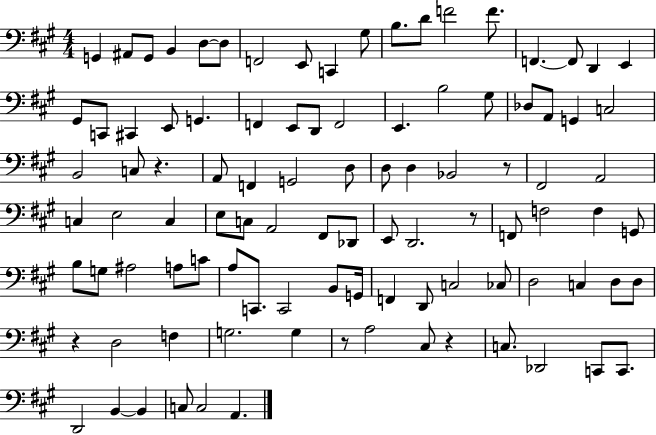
X:1
T:
M:4/4
L:1/8
K:A clef=bass
=G,,2 ^A,, =G,, B,,2 D,- D, | =F,,4 E,, =C,,2 G, | B,3/2 D =F4 =F3/2 | =F,,3- =F,, D,,2 E,,2 |
G,, =C,, ^C,,2 E,, =G,,3 | =F,,2 E,, D,, =F,,4 | E,,3 B,4 G, | _D, A,, =G,,2 =C,4 |
B,,4 =C, z3 | A,, =F,,2 =G,,4 D, | D, D,2 _B,,4 z | F,,4 A,,4 |
=C,2 E,4 =C,2 | E, =C, A,,4 F,, _D,, | E,, D,,6 z | =F,, =F,4 =F,2 =G,, |
B, =G, ^A,4 =A, =C | A, =C,,3/2 =C,,4 B,, =G,,/2 | =F,,2 D,, =C,4 _C, | D,4 =C,2 D, D, |
z2 D,4 =F,2 | =G,6 =G,2 | z A,4 C, z2 | =C,3/2 _D,,4 =C,, =C,,3/2 |
D,,4 B,,2- B,,2 | =C, =C,4 A,,3 |]